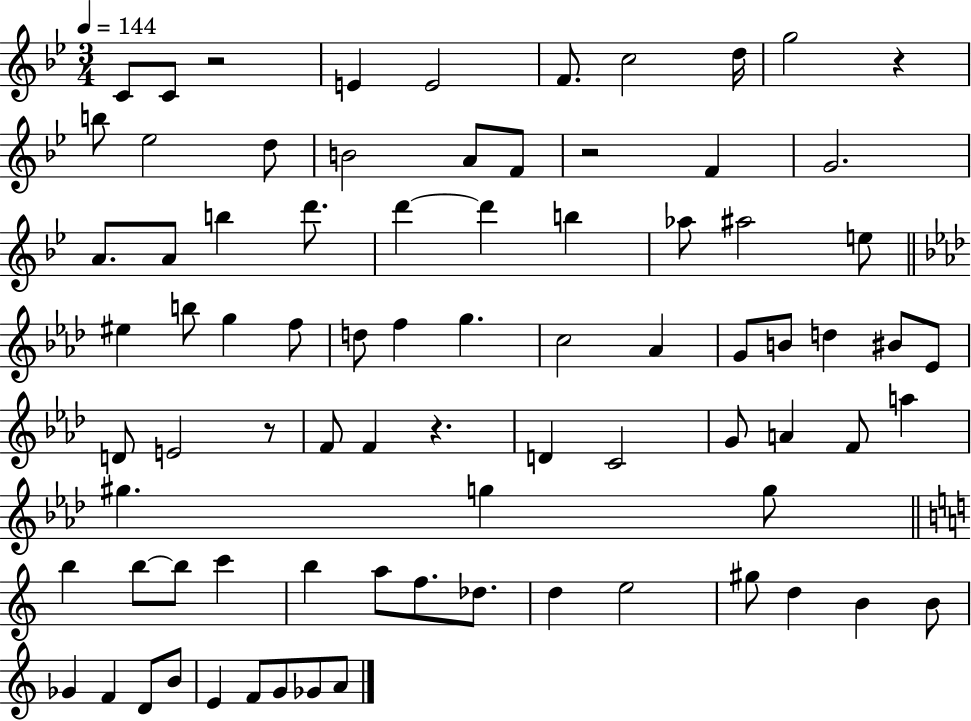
C4/e C4/e R/h E4/q E4/h F4/e. C5/h D5/s G5/h R/q B5/e Eb5/h D5/e B4/h A4/e F4/e R/h F4/q G4/h. A4/e. A4/e B5/q D6/e. D6/q D6/q B5/q Ab5/e A#5/h E5/e E#5/q B5/e G5/q F5/e D5/e F5/q G5/q. C5/h Ab4/q G4/e B4/e D5/q B#4/e Eb4/e D4/e E4/h R/e F4/e F4/q R/q. D4/q C4/h G4/e A4/q F4/e A5/q G#5/q. G5/q G5/e B5/q B5/e B5/e C6/q B5/q A5/e F5/e. Db5/e. D5/q E5/h G#5/e D5/q B4/q B4/e Gb4/q F4/q D4/e B4/e E4/q F4/e G4/e Gb4/e A4/e